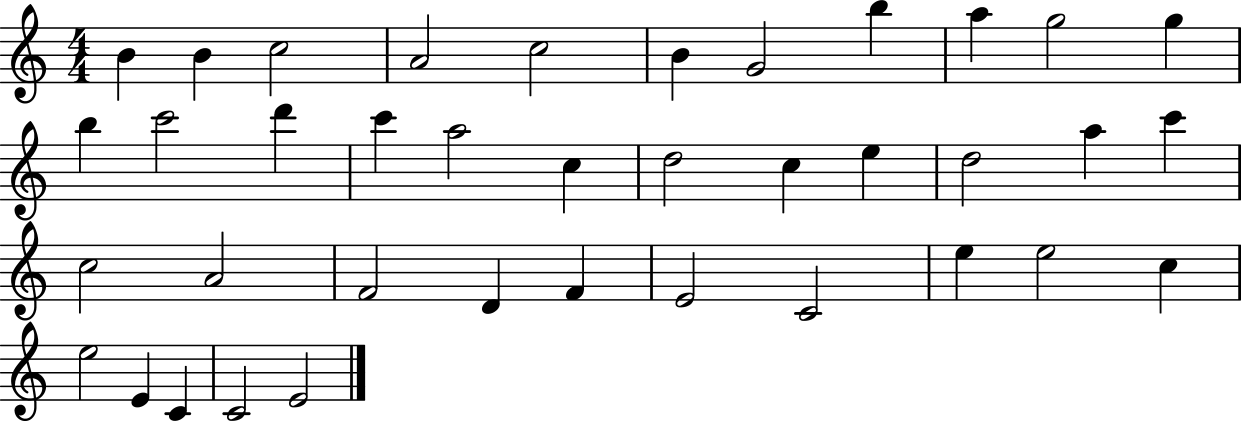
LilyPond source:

{
  \clef treble
  \numericTimeSignature
  \time 4/4
  \key c \major
  b'4 b'4 c''2 | a'2 c''2 | b'4 g'2 b''4 | a''4 g''2 g''4 | \break b''4 c'''2 d'''4 | c'''4 a''2 c''4 | d''2 c''4 e''4 | d''2 a''4 c'''4 | \break c''2 a'2 | f'2 d'4 f'4 | e'2 c'2 | e''4 e''2 c''4 | \break e''2 e'4 c'4 | c'2 e'2 | \bar "|."
}